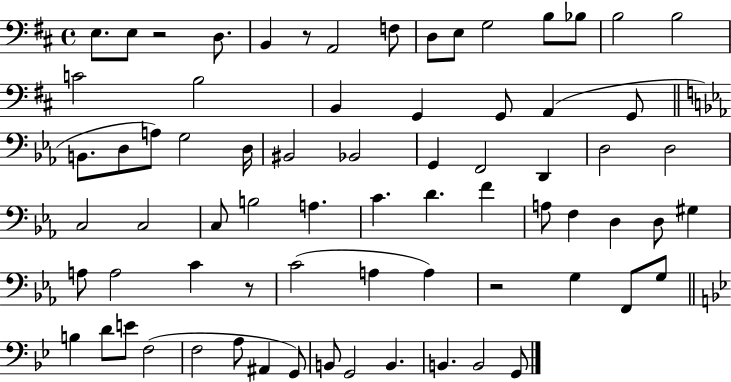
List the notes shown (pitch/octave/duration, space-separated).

E3/e. E3/e R/h D3/e. B2/q R/e A2/h F3/e D3/e E3/e G3/h B3/e Bb3/e B3/h B3/h C4/h B3/h B2/q G2/q G2/e A2/q G2/e B2/e. D3/e A3/e G3/h D3/s B#2/h Bb2/h G2/q F2/h D2/q D3/h D3/h C3/h C3/h C3/e B3/h A3/q. C4/q. D4/q. F4/q A3/e F3/q D3/q D3/e G#3/q A3/e A3/h C4/q R/e C4/h A3/q A3/q R/h G3/q F2/e G3/e B3/q D4/e E4/e F3/h F3/h A3/e A#2/q G2/e B2/e G2/h B2/q. B2/q. B2/h G2/e